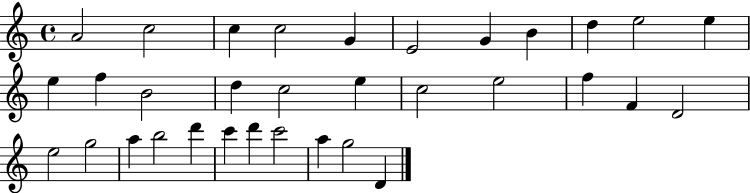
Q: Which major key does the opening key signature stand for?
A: C major